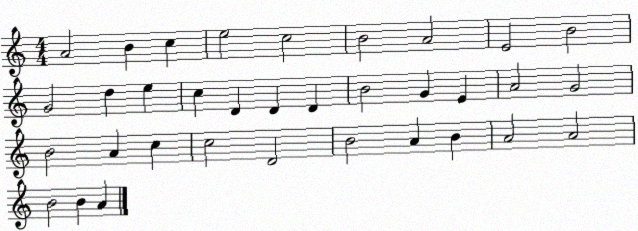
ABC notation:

X:1
T:
M:4/4
L:1/8
K:C
A4 B2 c2 | e4 c4 | B4 A4 | E4 B4 |
G4 d2 e2 | c2 D2 D2 D2 | B4 G2 E2 | A4 G4 |
B4 A2 c2 | c4 D4 | B4 A2 B2 | A4 A4 |
B4 B2 A2 |]